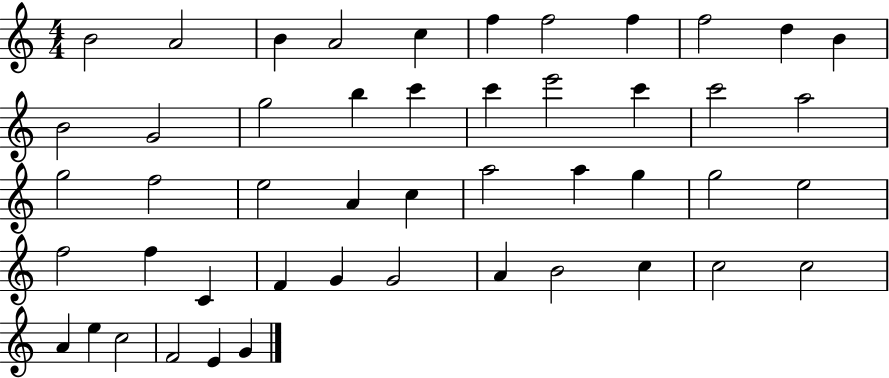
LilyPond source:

{
  \clef treble
  \numericTimeSignature
  \time 4/4
  \key c \major
  b'2 a'2 | b'4 a'2 c''4 | f''4 f''2 f''4 | f''2 d''4 b'4 | \break b'2 g'2 | g''2 b''4 c'''4 | c'''4 e'''2 c'''4 | c'''2 a''2 | \break g''2 f''2 | e''2 a'4 c''4 | a''2 a''4 g''4 | g''2 e''2 | \break f''2 f''4 c'4 | f'4 g'4 g'2 | a'4 b'2 c''4 | c''2 c''2 | \break a'4 e''4 c''2 | f'2 e'4 g'4 | \bar "|."
}